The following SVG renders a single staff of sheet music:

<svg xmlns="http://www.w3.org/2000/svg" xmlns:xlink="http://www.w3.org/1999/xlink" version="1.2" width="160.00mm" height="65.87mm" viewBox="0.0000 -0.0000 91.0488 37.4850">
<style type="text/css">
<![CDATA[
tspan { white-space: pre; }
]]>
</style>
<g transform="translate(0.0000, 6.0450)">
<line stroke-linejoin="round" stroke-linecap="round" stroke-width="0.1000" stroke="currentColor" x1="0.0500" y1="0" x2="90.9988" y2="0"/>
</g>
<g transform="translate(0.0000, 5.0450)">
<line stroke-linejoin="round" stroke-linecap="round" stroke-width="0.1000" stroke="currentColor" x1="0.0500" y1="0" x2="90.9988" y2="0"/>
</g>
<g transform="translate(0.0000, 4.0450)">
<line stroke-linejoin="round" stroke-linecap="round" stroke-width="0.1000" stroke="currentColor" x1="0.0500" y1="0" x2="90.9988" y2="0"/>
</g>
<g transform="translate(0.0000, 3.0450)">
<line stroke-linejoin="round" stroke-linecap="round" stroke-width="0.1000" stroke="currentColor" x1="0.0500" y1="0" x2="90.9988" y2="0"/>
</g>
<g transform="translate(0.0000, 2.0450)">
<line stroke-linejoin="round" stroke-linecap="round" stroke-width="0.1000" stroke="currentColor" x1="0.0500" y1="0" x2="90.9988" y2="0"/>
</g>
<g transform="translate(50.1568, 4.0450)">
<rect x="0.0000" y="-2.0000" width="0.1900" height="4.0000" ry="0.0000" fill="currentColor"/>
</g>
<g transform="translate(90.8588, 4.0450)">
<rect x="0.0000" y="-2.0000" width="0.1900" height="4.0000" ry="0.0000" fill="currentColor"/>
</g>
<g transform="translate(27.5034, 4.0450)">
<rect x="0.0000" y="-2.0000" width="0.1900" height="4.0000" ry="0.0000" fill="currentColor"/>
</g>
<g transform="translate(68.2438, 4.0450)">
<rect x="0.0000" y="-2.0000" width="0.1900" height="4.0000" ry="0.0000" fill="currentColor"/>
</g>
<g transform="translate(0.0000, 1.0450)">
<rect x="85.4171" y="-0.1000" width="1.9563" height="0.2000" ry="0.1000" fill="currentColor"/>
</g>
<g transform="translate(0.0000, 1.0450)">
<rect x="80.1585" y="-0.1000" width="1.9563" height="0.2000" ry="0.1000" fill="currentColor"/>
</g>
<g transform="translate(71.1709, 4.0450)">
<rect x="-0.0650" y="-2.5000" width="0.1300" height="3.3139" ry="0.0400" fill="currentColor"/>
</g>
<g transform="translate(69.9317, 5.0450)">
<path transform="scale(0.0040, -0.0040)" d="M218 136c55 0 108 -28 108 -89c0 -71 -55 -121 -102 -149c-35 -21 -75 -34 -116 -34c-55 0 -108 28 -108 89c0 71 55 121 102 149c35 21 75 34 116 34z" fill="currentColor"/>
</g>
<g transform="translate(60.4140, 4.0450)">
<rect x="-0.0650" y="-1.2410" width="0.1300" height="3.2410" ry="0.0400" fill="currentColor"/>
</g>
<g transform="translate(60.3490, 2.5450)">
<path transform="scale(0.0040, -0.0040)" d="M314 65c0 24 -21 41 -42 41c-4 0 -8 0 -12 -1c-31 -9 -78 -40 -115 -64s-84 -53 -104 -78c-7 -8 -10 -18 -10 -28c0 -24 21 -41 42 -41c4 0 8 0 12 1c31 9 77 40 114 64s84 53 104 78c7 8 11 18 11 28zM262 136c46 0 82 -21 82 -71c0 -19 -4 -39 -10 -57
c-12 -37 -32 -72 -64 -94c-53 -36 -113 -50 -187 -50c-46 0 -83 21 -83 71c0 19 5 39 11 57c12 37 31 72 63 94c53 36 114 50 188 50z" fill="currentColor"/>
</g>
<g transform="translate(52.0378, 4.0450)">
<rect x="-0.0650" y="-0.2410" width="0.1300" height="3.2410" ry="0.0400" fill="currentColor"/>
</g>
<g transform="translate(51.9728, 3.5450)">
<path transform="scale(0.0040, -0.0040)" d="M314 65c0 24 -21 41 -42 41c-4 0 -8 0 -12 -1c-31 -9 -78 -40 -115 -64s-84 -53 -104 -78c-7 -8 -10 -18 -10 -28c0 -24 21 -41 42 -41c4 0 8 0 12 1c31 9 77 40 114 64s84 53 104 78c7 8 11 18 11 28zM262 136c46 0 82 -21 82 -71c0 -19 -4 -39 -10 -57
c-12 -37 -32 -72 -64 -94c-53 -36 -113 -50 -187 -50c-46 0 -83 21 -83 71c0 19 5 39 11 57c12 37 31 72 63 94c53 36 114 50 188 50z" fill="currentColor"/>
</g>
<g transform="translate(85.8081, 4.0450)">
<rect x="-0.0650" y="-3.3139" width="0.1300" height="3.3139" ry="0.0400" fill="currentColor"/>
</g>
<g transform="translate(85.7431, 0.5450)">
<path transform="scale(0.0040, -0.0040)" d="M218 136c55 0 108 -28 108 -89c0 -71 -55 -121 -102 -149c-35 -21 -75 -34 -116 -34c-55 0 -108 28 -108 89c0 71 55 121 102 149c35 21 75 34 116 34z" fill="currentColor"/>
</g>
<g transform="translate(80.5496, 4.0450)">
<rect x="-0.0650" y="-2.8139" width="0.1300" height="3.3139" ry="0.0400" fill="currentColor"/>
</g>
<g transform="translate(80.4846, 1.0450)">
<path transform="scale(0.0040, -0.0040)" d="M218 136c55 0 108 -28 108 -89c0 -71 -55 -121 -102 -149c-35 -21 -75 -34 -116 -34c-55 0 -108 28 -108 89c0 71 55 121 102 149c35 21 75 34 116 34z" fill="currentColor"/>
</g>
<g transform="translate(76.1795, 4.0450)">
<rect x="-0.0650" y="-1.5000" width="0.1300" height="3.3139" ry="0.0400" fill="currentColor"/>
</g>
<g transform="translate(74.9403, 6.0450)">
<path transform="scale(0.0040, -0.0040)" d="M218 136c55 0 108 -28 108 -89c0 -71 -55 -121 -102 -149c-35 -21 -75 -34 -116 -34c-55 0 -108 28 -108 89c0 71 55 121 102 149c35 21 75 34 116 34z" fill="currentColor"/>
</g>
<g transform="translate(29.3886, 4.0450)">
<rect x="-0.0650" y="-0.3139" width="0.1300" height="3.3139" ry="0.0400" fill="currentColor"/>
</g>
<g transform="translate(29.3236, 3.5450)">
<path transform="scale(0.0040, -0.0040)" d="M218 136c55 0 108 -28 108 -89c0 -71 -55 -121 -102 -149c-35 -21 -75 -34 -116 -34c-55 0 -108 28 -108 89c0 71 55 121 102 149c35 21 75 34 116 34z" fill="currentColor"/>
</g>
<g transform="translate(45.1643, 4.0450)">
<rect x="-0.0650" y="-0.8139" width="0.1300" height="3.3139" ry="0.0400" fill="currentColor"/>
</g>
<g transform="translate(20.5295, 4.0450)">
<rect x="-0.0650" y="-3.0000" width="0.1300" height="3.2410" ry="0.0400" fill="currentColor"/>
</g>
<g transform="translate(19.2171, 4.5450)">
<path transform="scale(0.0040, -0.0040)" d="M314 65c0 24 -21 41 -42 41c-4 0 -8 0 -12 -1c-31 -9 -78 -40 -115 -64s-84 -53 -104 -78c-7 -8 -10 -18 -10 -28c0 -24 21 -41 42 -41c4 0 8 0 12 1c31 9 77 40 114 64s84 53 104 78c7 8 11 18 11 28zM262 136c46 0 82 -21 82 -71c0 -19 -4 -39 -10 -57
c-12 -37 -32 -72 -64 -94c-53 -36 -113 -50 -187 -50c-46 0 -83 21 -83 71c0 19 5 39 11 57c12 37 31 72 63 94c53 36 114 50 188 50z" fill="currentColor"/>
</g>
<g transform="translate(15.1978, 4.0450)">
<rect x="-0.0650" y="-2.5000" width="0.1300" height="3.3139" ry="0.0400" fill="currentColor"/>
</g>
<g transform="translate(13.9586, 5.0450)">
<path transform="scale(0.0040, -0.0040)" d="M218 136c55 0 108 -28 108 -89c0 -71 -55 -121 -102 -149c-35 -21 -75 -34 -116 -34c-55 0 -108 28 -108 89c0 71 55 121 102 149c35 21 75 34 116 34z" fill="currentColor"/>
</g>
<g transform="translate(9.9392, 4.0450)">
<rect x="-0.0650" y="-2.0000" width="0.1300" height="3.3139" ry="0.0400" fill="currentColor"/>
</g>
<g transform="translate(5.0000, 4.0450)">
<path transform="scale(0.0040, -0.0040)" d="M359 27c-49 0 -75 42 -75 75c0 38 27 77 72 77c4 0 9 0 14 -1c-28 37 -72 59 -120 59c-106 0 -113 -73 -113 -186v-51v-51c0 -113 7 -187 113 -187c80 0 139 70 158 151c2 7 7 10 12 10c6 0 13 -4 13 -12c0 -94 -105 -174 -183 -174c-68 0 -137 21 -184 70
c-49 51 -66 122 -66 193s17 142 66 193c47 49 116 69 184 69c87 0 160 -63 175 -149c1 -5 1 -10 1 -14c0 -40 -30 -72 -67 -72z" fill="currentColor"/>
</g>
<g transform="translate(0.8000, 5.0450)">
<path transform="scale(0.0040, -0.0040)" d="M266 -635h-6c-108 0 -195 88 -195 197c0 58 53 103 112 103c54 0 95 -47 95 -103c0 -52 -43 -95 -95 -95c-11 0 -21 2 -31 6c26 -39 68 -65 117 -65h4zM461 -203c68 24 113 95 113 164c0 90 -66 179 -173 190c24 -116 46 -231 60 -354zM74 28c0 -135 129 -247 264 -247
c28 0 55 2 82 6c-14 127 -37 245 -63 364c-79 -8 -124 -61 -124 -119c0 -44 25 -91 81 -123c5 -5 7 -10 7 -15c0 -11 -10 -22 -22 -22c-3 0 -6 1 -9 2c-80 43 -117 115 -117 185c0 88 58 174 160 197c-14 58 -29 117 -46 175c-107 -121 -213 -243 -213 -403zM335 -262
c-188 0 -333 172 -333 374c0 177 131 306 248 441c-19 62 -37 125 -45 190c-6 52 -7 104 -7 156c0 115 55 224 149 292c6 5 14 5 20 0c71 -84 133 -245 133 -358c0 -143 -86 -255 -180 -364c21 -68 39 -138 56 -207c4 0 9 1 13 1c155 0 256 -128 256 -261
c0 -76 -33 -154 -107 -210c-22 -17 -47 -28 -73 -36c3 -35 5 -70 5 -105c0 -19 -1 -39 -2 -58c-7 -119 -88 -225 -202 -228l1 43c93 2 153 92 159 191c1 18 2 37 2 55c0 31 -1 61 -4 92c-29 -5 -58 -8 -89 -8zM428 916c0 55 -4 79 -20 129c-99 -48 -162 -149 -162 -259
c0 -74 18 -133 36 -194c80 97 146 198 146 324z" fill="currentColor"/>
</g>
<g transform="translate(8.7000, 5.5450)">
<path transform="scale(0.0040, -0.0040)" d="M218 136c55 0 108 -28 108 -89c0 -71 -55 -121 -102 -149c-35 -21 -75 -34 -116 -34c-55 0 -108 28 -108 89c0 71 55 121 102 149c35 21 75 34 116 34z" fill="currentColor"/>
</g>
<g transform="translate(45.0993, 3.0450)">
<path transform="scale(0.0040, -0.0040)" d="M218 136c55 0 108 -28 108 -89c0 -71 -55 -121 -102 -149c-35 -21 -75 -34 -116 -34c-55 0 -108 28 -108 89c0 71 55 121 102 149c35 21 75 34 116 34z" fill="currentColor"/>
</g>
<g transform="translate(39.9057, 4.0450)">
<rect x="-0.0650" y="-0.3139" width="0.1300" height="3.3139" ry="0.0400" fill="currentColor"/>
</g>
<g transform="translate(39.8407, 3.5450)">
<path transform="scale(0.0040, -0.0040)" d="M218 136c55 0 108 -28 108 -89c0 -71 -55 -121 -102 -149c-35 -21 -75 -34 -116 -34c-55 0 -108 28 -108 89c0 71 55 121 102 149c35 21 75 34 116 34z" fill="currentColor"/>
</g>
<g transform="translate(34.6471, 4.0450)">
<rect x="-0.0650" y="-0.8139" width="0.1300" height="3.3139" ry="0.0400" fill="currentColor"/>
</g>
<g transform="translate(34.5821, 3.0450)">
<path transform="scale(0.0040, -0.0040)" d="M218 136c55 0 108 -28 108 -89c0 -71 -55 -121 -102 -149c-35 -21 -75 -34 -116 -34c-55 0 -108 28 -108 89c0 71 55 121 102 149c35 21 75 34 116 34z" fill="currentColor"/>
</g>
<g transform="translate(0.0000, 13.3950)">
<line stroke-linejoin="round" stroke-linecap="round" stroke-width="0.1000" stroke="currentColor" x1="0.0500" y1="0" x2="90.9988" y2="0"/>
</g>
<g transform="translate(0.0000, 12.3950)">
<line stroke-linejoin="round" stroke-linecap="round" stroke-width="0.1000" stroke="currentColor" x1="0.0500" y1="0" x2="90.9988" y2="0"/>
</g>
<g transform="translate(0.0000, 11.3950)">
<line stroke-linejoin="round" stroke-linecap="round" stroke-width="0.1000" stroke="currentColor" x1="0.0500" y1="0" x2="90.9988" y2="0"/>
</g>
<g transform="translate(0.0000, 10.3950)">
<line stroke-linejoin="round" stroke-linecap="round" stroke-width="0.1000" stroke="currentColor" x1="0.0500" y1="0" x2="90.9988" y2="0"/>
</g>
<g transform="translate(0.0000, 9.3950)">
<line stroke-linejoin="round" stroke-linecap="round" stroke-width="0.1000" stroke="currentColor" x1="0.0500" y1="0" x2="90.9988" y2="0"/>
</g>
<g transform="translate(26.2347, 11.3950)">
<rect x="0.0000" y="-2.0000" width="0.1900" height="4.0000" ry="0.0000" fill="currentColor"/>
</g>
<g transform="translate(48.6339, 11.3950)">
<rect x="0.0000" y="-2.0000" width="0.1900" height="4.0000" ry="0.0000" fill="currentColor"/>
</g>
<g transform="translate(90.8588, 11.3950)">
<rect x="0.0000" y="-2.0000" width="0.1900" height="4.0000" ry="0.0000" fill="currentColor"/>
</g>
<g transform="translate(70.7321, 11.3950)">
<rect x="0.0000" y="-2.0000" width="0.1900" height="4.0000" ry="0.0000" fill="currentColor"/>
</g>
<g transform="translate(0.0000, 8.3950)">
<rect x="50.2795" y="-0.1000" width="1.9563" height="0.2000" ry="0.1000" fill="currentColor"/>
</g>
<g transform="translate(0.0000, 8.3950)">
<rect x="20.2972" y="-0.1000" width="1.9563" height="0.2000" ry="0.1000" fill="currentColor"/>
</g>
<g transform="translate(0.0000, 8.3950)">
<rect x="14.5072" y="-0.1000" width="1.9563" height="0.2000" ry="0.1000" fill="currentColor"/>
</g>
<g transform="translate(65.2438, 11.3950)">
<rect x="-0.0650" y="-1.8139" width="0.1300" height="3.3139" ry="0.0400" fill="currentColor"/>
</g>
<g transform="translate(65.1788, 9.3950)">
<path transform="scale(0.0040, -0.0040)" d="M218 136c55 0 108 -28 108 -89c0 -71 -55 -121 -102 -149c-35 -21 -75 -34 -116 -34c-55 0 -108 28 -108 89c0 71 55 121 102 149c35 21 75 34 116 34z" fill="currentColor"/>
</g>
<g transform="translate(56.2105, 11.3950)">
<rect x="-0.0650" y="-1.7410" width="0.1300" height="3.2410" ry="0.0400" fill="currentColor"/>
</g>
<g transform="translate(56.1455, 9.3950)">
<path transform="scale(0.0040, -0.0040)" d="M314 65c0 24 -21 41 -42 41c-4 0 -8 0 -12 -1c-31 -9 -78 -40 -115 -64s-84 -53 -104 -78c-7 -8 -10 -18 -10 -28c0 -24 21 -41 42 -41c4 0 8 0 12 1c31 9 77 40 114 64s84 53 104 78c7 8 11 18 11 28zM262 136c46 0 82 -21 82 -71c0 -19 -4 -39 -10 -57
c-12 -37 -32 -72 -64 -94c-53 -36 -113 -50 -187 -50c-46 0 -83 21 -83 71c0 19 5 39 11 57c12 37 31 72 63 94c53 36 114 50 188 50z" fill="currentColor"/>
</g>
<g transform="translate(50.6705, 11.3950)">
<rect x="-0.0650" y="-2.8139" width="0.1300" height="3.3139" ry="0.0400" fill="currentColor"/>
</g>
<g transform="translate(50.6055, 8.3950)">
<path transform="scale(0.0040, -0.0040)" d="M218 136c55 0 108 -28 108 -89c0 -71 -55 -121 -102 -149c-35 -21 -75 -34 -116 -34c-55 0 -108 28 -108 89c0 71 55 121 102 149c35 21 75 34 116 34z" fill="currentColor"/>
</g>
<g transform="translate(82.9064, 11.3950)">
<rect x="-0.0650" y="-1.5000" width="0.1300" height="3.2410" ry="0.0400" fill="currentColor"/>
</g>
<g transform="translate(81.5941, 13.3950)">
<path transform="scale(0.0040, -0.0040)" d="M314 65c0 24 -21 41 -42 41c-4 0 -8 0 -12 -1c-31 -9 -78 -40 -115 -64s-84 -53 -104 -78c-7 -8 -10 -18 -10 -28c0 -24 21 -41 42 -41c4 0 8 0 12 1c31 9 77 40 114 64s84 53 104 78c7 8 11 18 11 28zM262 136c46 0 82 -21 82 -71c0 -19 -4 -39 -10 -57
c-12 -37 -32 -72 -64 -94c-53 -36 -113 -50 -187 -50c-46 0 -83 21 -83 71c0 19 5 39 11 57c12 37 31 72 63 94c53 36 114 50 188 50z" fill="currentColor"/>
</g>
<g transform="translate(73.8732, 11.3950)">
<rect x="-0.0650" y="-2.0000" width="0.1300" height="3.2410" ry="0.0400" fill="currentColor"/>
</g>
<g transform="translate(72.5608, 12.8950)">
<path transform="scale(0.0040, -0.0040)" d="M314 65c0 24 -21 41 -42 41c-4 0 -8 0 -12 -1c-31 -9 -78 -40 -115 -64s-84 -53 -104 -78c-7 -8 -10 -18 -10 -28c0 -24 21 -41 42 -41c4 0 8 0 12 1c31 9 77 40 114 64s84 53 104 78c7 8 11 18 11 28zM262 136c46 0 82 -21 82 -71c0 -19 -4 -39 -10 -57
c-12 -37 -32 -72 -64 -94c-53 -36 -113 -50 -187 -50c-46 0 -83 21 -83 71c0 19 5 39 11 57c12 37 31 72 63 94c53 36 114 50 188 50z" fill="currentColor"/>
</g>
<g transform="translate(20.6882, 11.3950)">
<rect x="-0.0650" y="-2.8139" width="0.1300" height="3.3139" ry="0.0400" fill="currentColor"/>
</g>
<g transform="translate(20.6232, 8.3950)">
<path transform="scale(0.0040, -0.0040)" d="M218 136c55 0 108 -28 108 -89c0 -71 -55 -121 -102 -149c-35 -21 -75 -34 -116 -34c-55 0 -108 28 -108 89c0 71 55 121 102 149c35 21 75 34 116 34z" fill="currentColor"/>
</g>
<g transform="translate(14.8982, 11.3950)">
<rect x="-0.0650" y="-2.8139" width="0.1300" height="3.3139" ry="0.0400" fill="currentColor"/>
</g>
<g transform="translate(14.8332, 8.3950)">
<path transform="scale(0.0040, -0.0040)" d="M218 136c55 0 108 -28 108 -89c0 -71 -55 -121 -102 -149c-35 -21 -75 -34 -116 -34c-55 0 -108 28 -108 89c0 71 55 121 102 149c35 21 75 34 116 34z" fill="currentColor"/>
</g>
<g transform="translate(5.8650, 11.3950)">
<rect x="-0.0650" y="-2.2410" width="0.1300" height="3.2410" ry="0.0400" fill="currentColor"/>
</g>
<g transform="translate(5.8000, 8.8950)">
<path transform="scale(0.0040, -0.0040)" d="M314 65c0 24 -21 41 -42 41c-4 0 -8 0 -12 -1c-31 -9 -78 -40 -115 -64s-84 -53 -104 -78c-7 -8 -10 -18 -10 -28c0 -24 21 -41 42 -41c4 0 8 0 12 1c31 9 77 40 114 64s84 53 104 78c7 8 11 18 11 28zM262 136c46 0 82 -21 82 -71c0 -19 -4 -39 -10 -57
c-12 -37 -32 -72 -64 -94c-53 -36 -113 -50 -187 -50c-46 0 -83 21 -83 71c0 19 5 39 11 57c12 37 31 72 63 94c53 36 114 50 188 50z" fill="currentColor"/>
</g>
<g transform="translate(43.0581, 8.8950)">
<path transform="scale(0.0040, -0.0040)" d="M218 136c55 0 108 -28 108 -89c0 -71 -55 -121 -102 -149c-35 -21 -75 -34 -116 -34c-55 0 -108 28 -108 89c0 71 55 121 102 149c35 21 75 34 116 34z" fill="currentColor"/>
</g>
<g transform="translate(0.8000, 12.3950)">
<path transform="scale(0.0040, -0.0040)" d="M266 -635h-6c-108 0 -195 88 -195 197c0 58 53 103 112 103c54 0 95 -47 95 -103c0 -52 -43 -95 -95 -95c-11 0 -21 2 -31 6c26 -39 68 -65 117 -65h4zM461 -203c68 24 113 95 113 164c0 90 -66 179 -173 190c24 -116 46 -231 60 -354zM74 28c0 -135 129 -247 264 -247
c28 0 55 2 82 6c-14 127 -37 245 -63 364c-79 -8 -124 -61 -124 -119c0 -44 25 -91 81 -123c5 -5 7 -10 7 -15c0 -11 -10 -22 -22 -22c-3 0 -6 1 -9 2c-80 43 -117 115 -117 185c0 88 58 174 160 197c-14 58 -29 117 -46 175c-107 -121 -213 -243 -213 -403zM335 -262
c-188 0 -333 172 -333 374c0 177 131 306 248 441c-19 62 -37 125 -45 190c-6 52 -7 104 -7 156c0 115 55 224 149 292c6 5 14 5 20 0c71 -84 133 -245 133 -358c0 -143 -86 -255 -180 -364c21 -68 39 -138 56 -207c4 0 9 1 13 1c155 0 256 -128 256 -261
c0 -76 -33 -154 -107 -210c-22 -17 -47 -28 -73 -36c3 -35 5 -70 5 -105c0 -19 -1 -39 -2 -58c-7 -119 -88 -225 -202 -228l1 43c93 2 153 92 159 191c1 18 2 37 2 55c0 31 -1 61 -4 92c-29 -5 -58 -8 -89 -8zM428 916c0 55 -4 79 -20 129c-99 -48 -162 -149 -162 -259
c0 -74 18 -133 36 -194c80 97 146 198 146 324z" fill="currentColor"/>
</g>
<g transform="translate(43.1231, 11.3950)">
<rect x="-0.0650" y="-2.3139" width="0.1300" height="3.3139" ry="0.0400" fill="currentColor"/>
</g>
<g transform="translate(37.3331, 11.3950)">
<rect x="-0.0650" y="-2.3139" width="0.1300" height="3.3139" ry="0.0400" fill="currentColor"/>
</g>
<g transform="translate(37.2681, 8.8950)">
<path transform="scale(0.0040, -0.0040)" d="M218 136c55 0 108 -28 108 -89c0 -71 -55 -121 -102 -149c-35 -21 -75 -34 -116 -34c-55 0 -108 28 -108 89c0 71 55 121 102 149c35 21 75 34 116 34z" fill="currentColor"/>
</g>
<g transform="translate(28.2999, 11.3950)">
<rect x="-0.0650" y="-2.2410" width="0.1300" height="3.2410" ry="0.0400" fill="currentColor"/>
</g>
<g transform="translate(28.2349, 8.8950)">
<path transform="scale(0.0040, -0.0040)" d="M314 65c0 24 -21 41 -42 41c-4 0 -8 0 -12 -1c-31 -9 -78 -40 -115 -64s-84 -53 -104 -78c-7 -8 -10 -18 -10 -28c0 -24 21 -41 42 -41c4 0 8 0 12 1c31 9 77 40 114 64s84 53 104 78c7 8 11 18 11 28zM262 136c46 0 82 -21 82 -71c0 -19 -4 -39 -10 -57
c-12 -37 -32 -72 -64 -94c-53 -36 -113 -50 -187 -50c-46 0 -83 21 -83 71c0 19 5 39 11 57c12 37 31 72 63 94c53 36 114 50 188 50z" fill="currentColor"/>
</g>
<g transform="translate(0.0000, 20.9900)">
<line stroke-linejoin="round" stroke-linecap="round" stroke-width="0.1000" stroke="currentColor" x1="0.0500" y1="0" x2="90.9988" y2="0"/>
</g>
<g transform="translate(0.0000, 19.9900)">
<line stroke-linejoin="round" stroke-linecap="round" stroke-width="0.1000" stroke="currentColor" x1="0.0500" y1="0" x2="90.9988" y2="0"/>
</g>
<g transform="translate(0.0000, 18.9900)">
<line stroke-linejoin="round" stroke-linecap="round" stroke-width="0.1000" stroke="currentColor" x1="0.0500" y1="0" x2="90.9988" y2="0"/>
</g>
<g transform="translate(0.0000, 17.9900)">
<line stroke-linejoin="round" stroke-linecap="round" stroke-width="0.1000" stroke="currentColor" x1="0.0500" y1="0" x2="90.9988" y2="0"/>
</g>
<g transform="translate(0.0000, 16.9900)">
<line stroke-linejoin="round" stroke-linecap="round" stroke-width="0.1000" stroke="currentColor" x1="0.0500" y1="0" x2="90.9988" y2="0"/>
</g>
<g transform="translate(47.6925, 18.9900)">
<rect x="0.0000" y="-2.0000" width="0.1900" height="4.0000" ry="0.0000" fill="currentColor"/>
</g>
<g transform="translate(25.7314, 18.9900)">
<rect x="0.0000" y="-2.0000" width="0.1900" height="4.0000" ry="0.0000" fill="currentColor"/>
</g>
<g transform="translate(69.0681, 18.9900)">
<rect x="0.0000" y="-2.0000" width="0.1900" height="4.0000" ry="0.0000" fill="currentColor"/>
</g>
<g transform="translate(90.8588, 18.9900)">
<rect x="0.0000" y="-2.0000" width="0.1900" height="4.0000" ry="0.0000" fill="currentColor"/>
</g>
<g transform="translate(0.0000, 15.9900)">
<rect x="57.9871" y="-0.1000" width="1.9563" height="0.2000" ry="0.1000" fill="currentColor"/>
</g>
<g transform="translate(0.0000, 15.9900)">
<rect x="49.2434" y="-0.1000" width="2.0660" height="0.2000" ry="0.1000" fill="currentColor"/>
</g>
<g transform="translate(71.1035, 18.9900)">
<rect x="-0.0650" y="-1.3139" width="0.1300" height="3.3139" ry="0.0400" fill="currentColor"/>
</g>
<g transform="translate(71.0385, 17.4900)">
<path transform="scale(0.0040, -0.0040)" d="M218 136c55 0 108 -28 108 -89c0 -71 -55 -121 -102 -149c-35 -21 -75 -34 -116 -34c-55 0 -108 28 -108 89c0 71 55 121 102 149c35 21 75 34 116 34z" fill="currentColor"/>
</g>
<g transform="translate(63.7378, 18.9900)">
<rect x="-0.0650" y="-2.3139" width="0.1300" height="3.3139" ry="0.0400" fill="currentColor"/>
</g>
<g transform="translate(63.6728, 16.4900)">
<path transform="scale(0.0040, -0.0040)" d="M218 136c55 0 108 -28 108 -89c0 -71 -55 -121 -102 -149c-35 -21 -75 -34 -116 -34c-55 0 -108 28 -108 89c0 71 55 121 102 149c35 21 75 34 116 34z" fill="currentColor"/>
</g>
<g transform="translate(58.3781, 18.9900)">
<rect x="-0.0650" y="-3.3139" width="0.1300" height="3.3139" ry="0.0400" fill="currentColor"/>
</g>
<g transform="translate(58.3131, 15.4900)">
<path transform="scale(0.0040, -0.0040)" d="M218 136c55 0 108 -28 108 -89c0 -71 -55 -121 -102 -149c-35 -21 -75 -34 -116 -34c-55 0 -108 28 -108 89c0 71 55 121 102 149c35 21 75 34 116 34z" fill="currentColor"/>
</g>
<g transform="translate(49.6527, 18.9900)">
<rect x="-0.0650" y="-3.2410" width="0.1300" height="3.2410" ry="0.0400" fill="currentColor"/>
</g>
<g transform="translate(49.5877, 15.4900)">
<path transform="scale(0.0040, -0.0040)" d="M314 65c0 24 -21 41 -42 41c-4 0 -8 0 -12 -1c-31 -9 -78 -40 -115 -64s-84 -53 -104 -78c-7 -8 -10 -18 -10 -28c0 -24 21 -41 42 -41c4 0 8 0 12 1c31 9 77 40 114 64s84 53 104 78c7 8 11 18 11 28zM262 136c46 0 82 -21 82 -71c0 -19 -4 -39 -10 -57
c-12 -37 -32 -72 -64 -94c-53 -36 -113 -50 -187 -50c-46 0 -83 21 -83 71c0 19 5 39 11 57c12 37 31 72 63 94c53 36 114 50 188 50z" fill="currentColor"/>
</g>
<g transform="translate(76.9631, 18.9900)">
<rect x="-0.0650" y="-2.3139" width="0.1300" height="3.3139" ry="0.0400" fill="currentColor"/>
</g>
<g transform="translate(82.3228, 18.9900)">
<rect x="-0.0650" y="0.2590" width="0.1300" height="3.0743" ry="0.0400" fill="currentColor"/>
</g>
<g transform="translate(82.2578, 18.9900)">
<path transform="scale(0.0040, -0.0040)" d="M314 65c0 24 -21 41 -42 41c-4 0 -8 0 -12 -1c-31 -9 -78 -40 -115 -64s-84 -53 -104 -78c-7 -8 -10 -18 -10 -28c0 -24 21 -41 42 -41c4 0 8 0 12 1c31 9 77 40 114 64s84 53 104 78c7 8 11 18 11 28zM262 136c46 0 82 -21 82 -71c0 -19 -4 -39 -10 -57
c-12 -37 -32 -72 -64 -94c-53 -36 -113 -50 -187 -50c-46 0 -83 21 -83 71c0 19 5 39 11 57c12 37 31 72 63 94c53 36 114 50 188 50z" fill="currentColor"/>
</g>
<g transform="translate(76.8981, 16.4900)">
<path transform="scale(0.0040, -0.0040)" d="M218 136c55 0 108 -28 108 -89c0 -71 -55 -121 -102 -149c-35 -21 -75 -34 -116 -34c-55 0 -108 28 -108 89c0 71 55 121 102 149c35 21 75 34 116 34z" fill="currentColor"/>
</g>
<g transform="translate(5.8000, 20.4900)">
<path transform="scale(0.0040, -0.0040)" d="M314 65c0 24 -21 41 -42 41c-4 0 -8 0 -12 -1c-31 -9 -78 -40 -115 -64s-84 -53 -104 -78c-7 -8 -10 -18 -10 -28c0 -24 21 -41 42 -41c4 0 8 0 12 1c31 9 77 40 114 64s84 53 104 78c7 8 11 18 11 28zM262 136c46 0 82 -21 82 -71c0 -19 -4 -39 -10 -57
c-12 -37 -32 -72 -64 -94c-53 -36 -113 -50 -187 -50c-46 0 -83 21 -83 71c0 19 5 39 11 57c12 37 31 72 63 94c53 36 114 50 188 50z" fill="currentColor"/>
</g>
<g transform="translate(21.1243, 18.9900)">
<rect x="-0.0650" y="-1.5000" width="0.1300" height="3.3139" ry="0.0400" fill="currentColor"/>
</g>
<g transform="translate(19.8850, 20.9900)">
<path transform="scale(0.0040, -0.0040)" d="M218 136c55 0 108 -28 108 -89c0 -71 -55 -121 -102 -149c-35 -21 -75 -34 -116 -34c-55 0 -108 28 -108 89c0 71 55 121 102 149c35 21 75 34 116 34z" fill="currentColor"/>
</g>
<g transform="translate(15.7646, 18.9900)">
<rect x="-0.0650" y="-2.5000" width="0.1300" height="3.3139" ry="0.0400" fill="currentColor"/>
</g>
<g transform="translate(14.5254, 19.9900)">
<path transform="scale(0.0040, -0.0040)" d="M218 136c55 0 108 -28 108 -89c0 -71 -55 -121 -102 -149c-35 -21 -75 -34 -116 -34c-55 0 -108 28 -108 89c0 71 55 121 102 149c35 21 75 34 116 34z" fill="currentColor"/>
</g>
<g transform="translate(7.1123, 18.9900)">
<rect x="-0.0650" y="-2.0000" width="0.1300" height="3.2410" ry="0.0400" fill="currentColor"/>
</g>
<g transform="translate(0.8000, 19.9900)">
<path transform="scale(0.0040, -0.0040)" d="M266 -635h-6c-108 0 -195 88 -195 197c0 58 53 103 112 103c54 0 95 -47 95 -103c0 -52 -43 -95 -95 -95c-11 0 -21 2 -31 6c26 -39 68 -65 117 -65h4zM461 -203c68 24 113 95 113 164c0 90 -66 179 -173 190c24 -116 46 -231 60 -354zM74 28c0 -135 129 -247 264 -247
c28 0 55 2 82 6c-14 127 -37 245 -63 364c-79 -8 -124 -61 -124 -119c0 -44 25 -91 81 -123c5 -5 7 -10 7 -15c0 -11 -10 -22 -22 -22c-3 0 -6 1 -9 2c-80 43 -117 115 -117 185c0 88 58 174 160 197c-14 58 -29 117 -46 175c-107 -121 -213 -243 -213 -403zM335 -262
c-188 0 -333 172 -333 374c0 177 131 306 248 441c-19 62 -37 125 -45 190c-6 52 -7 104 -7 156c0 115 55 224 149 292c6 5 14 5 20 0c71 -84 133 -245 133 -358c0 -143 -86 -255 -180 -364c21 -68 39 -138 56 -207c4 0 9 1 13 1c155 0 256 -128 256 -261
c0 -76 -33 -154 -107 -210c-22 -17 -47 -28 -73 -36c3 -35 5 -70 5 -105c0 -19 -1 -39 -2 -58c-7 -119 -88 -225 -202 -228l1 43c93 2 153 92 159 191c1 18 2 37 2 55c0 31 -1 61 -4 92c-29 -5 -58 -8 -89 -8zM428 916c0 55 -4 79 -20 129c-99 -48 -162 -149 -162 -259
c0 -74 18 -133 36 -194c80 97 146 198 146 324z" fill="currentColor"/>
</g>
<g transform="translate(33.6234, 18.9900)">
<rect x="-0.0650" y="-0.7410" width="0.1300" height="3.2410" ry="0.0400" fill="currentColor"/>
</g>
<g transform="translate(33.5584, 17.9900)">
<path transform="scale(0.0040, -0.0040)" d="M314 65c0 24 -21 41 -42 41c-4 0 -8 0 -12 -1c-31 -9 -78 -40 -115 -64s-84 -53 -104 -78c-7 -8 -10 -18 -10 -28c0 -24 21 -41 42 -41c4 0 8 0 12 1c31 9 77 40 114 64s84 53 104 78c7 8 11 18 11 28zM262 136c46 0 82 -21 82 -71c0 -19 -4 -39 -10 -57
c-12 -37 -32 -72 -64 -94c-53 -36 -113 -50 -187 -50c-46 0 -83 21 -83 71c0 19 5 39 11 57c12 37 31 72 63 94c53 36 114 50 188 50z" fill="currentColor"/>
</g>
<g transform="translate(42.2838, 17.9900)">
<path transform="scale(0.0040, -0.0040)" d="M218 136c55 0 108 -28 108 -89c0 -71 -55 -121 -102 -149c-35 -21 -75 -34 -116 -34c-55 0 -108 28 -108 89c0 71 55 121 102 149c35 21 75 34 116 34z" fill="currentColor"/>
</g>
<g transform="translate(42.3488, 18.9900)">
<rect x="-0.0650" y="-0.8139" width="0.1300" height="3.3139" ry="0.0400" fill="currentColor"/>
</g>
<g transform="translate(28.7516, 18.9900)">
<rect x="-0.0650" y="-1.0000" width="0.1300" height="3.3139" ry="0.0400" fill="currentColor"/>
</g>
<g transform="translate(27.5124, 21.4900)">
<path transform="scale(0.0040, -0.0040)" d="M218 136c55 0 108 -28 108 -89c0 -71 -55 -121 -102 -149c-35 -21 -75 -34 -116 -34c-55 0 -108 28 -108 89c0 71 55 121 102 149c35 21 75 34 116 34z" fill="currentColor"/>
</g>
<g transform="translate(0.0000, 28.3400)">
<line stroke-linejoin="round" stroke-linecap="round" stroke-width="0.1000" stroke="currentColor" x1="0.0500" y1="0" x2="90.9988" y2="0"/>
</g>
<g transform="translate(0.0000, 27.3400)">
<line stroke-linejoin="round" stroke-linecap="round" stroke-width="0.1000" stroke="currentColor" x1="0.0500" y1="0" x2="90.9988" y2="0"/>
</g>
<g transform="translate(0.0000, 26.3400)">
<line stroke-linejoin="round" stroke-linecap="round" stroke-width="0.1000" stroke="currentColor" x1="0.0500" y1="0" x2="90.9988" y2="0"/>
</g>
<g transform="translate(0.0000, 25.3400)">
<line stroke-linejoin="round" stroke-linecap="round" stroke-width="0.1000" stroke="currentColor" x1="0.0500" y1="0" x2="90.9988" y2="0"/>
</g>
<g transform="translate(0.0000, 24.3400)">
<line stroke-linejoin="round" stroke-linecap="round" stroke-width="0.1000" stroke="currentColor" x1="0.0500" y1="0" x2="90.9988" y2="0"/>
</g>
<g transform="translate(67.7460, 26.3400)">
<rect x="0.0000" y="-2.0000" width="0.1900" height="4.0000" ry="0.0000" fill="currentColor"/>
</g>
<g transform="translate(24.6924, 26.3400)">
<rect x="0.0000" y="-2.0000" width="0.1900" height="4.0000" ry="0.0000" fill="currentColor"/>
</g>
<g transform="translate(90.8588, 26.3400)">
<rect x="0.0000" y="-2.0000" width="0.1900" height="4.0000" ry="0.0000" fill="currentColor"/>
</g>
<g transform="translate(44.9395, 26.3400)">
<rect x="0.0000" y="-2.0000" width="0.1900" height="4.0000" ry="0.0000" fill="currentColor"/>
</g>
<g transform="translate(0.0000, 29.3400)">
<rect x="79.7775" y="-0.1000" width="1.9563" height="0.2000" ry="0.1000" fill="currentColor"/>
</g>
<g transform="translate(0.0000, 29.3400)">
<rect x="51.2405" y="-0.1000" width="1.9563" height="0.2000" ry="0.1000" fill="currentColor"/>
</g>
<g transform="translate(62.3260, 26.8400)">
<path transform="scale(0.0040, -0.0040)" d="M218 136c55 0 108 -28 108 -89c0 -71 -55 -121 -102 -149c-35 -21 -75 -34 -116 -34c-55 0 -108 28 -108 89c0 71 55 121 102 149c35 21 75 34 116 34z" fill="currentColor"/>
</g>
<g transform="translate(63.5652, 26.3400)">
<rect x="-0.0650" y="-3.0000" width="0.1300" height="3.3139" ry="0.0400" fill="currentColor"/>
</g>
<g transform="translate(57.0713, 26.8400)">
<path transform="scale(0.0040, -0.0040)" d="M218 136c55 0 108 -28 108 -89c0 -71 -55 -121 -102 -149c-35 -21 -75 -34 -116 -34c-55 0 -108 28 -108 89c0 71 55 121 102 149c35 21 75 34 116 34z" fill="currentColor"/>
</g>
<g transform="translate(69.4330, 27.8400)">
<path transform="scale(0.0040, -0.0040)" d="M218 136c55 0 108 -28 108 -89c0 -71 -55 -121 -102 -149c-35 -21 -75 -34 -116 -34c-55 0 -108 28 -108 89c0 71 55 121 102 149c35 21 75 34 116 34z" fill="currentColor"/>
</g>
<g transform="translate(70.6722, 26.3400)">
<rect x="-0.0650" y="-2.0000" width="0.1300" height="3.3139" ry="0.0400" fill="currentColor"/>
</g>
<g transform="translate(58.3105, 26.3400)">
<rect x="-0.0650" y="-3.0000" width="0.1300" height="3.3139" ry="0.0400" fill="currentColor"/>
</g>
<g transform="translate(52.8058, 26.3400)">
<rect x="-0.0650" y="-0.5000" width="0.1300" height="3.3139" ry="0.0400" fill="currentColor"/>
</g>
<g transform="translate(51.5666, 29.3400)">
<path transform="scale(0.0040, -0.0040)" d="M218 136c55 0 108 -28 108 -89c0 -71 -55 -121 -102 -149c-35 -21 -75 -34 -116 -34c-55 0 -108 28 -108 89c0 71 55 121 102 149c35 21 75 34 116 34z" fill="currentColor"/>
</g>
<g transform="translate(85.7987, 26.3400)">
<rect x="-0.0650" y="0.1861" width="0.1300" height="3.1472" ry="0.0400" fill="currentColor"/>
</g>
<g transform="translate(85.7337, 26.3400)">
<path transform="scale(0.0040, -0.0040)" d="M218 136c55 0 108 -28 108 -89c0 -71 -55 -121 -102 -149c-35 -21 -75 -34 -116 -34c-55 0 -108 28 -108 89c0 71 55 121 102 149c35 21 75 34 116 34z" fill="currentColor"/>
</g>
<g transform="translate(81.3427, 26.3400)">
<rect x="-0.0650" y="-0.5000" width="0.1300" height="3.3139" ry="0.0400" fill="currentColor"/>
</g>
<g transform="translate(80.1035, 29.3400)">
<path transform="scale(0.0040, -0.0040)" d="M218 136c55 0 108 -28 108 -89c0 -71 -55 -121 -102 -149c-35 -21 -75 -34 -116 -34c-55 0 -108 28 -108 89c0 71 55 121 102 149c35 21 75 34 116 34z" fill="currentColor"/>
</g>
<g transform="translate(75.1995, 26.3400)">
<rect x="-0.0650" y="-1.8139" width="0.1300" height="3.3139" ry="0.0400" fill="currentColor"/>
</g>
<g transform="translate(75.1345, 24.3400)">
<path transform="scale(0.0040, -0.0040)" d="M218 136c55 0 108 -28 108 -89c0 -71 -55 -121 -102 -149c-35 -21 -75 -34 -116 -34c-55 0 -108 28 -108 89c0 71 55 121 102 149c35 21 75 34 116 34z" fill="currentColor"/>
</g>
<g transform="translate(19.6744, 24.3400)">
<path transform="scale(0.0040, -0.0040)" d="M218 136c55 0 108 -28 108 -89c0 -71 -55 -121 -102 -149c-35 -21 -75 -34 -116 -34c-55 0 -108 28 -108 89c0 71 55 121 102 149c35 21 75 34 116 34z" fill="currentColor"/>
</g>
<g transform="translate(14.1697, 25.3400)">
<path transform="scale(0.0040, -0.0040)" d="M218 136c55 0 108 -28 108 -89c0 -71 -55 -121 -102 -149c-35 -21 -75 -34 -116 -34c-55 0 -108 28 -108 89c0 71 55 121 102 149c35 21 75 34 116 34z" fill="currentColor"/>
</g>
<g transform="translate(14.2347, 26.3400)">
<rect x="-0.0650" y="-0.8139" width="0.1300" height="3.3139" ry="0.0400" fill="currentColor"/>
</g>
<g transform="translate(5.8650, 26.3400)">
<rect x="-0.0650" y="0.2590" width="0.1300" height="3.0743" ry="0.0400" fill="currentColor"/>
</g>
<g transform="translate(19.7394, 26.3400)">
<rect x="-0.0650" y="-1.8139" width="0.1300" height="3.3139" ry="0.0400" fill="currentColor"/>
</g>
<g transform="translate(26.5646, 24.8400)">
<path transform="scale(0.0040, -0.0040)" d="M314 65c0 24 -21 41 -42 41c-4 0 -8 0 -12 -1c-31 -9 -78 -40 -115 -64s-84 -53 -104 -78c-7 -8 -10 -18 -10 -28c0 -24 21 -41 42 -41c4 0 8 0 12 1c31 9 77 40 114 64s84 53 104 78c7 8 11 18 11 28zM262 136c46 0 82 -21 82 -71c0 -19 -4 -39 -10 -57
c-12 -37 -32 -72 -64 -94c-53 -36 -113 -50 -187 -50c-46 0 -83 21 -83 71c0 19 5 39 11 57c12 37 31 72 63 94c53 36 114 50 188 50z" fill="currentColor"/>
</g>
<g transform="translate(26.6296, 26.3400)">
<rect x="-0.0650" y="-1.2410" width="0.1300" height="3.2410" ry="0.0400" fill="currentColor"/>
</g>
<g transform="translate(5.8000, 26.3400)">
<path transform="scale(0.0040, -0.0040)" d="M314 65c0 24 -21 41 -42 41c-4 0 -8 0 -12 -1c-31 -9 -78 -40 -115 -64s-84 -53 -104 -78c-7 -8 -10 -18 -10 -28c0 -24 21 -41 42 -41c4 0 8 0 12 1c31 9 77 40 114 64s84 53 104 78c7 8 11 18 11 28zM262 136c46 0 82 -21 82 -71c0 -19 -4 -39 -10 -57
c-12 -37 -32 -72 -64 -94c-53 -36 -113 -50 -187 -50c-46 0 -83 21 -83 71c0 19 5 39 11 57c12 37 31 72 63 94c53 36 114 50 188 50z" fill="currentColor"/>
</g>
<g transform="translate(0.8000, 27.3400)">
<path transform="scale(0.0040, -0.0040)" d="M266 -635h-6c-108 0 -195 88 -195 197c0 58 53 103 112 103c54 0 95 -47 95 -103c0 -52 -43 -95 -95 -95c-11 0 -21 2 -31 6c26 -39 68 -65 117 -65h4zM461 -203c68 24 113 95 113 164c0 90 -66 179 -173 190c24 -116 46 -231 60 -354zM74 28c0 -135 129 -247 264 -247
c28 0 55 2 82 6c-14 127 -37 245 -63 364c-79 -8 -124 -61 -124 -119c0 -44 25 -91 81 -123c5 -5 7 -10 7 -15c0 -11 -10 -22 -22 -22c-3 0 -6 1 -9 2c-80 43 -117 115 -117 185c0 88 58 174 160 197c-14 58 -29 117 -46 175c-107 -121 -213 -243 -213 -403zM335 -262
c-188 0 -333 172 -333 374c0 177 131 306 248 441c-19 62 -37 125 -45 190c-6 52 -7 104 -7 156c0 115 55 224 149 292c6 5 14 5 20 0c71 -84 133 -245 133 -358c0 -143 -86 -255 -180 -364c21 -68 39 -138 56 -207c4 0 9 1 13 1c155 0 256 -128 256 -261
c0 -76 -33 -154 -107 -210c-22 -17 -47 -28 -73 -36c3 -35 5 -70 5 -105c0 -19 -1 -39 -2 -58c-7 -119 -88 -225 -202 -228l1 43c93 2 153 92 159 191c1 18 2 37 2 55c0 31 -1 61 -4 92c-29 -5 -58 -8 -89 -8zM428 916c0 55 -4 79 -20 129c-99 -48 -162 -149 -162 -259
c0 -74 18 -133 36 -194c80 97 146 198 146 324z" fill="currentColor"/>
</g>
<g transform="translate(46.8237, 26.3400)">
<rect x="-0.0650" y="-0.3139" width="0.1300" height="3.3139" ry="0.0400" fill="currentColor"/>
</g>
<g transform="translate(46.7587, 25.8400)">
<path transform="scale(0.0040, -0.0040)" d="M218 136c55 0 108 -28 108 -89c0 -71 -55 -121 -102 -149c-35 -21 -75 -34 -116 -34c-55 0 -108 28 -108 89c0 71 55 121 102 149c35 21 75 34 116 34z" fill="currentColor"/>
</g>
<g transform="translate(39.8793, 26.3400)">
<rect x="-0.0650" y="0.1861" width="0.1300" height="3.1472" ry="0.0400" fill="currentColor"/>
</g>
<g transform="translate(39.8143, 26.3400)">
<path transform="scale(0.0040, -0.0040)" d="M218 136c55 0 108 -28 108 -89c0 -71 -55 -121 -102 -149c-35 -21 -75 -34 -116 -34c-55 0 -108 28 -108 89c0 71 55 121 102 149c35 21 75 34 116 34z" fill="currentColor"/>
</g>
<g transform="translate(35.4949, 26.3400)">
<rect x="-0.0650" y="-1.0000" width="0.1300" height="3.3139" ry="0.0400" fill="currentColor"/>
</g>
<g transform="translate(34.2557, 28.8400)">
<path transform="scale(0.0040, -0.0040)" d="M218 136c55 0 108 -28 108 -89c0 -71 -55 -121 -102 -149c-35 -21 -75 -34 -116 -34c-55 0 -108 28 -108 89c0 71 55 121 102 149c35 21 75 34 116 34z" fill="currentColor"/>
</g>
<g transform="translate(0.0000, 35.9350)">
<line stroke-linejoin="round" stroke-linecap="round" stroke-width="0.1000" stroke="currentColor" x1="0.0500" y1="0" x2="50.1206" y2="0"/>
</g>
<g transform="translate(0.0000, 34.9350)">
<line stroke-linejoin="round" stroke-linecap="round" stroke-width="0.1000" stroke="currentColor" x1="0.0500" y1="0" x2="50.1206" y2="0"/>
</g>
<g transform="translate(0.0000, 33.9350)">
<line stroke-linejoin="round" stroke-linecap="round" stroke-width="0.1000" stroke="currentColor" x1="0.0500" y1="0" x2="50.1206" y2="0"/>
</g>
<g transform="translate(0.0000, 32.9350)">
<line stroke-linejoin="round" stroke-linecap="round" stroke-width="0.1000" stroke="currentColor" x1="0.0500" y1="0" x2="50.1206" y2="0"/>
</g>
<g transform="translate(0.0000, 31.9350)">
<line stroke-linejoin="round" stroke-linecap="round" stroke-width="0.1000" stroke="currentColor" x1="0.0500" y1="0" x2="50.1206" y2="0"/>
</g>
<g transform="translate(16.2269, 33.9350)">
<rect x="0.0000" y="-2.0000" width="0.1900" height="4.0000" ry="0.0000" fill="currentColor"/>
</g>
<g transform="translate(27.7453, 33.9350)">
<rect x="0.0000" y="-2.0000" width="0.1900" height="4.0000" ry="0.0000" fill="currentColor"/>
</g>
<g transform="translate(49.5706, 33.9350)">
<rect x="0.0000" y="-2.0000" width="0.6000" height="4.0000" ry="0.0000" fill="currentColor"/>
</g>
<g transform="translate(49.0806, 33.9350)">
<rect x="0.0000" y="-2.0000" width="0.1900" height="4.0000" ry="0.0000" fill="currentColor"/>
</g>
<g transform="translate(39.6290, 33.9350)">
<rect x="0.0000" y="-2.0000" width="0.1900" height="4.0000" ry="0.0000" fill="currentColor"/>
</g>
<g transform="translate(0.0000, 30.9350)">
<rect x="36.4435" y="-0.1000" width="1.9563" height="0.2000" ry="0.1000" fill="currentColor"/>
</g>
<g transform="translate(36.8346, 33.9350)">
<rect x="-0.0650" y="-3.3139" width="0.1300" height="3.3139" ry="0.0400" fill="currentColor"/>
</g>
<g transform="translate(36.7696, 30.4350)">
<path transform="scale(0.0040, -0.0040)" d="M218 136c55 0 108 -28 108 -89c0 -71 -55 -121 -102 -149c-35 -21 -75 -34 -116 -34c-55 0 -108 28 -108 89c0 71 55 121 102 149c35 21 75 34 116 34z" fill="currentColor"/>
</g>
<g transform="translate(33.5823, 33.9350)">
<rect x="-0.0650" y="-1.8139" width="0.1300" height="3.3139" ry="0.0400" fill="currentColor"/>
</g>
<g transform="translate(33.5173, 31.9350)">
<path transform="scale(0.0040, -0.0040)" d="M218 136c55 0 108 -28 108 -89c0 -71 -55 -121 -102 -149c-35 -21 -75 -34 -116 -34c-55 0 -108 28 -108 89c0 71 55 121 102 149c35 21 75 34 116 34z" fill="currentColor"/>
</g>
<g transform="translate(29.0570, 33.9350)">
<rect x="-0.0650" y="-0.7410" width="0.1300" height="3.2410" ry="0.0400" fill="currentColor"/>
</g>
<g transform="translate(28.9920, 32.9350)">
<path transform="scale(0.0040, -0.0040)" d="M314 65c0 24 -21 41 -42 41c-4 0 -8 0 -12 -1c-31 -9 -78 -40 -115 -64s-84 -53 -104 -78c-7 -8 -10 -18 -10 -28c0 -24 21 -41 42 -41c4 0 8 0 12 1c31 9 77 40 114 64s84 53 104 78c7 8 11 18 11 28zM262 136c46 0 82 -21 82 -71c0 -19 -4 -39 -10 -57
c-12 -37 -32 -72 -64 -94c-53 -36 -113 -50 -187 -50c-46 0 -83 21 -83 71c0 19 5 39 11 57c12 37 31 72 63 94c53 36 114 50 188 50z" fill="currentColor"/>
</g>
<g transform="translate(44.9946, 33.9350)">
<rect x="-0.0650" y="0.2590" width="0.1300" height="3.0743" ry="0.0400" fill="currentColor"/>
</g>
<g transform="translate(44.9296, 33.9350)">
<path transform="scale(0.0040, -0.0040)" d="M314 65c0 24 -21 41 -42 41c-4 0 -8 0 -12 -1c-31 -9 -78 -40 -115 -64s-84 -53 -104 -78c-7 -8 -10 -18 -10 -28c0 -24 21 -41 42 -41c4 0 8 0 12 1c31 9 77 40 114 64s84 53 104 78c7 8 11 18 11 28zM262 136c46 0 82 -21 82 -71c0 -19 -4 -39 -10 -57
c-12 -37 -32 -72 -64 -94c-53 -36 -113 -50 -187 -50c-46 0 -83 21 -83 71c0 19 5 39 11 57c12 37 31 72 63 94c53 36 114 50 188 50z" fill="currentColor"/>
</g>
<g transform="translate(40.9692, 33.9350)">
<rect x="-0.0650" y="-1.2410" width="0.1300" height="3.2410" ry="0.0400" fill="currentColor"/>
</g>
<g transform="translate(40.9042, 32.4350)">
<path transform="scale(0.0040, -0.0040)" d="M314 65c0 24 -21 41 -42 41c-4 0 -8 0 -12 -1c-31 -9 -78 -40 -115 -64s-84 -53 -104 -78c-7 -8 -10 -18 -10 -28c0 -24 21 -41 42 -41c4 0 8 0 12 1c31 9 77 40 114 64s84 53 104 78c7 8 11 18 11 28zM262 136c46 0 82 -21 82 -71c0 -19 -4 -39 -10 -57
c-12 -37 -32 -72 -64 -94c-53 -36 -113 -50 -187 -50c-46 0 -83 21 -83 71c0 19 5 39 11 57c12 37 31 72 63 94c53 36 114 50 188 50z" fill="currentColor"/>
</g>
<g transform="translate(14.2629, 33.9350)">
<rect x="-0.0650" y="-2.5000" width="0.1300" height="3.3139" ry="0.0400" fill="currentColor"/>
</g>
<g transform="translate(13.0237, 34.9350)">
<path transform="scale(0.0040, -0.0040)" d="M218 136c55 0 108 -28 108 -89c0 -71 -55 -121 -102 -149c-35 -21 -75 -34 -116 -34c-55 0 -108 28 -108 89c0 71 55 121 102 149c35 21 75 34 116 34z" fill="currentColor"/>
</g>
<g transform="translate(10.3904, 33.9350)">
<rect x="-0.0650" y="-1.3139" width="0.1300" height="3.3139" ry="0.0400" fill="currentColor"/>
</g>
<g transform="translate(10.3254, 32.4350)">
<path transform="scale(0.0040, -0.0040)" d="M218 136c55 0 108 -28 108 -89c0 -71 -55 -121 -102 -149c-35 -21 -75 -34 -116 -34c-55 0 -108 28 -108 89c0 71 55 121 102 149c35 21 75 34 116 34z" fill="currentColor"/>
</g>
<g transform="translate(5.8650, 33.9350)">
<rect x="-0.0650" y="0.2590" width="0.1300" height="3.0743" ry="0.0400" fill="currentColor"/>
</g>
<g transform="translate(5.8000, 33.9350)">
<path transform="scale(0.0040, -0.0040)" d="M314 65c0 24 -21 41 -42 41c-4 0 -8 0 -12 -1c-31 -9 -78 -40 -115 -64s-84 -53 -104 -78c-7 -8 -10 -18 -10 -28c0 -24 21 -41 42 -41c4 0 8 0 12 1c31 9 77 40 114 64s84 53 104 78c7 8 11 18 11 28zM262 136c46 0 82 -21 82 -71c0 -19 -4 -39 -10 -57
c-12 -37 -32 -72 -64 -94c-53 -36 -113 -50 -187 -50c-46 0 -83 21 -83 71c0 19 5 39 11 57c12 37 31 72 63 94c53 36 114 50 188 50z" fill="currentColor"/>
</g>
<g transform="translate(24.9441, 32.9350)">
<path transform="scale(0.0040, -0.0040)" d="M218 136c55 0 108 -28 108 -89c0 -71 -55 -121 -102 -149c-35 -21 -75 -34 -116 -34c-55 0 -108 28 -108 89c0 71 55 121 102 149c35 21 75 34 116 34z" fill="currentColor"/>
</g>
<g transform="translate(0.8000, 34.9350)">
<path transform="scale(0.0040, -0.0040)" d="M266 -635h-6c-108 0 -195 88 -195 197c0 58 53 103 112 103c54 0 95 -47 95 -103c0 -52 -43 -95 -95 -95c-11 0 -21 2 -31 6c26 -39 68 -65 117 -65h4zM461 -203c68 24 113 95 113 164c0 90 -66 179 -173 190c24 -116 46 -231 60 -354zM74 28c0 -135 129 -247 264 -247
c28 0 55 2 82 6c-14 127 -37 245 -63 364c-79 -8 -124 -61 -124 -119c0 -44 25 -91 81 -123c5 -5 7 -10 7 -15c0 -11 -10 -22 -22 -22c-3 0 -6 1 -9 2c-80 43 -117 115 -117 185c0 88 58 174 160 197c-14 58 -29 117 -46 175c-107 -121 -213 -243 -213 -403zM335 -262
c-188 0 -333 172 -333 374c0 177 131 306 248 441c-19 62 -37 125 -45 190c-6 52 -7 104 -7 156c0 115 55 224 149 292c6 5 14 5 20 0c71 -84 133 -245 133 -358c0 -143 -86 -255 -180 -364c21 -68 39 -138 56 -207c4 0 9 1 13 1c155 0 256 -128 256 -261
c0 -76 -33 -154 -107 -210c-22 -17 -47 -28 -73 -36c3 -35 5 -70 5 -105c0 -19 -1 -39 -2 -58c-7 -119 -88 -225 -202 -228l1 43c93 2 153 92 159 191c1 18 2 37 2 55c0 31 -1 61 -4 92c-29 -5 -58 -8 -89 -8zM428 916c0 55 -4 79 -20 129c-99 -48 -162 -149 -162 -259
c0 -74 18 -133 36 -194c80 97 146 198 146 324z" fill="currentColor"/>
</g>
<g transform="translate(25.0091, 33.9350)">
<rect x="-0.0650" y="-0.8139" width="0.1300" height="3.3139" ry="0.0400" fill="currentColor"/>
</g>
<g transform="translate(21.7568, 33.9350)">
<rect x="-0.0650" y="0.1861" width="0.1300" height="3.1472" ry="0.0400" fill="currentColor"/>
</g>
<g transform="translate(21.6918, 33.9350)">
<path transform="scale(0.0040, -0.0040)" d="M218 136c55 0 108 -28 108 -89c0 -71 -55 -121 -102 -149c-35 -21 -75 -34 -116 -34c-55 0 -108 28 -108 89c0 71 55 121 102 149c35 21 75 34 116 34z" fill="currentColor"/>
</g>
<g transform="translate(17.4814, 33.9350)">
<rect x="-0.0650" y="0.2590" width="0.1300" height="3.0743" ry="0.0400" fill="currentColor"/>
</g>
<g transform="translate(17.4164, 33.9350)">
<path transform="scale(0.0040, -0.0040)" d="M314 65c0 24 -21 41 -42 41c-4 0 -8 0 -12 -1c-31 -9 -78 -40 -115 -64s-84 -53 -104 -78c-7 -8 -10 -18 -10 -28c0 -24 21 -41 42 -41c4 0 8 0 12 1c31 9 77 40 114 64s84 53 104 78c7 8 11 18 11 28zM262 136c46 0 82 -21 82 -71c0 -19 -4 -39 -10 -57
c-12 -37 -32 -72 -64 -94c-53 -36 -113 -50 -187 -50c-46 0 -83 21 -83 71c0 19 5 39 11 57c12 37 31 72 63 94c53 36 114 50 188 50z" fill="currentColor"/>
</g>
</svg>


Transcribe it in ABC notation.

X:1
T:
M:C
L:1/8
K:C
F2 G2 A4 | c2 d2 c2 d2 | c4 e4 | G2 E2 a2 b2 |
g4 a2 a2 | g4 g2 g2 | a2 f4 f2 | F4 E4 |
F4 G2 E2 | D2 d4 d2 | b4 b2 g2 | e2 g2 B4 |
B4 d2 f2 | e4 D2 B2 | c2 C2 A2 A2 | F2 f2 C2 B2 |
B4 e2 G2 | B4 B2 d2 | d4 f2 b2 | e4 B4 |]